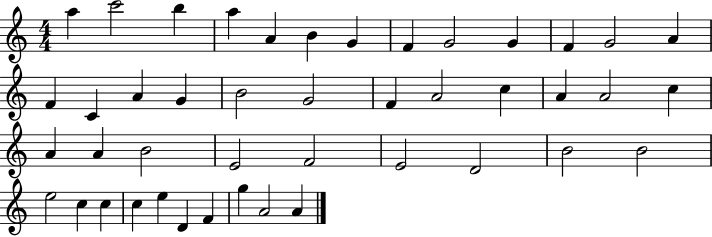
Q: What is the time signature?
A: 4/4